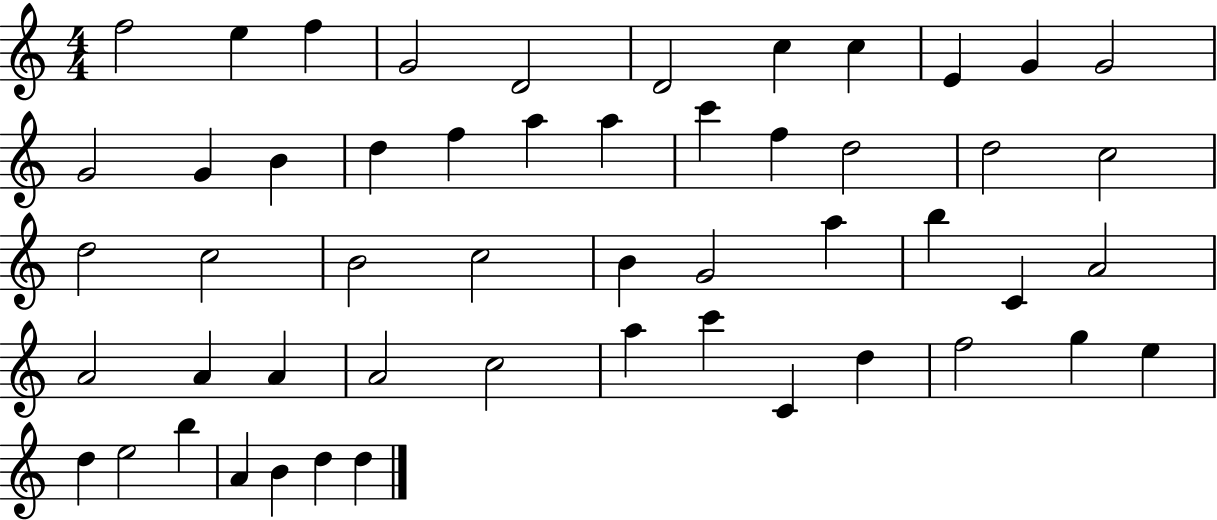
X:1
T:
M:4/4
L:1/8
K:C
f4 e2 f2 | G4 D4 | D4 c2 c2 | E2 G2 G4 |
G4 G2 B2 | d2 f2 a2 a2 | c'2 f2 d4 | d4 c4 |
d4 c4 | B4 c4 | B2 G4 a2 | b2 C2 A4 |
A4 A2 A2 | A4 c4 | a2 c'2 C2 d2 | f4 g2 e2 |
d2 e4 b2 | A2 B2 d2 d2 |]